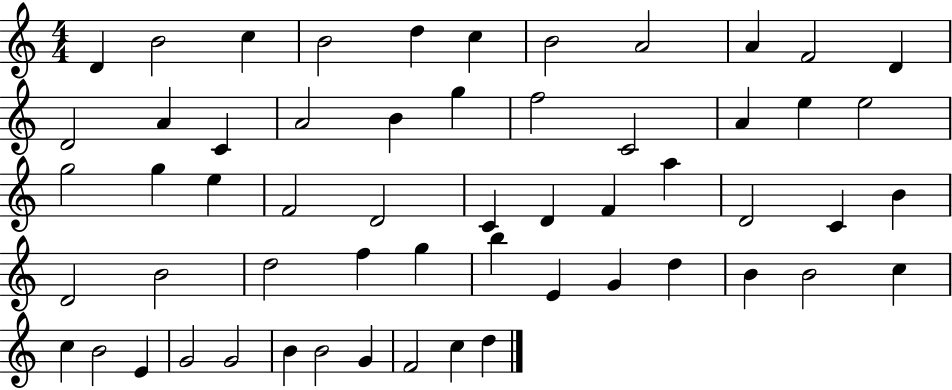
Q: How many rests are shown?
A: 0